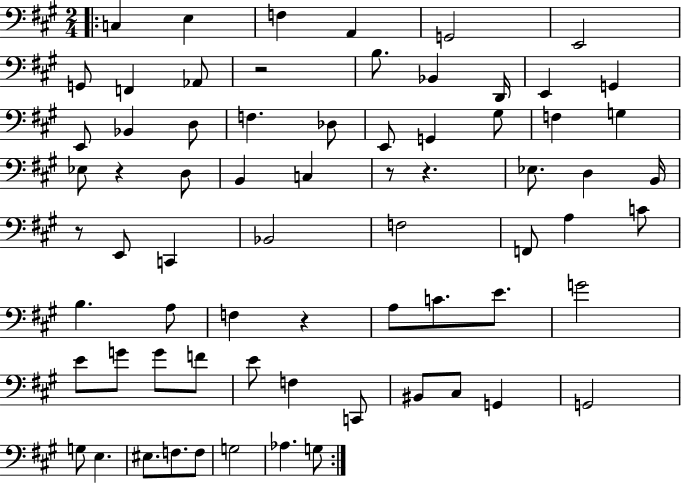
C3/q E3/q F3/q A2/q G2/h E2/h G2/e F2/q Ab2/e R/h B3/e. Bb2/q D2/s E2/q G2/q E2/e Bb2/q D3/e F3/q. Db3/e E2/e G2/q G#3/e F3/q G3/q Eb3/e R/q D3/e B2/q C3/q R/e R/q. Eb3/e. D3/q B2/s R/e E2/e C2/q Bb2/h F3/h F2/e A3/q C4/e B3/q. A3/e F3/q R/q A3/e C4/e. E4/e. G4/h E4/e G4/e G4/e F4/e E4/e F3/q C2/e B#2/e C#3/e G2/q G2/h G3/e E3/q. E#3/e. F3/e. F3/e G3/h Ab3/q. G3/e